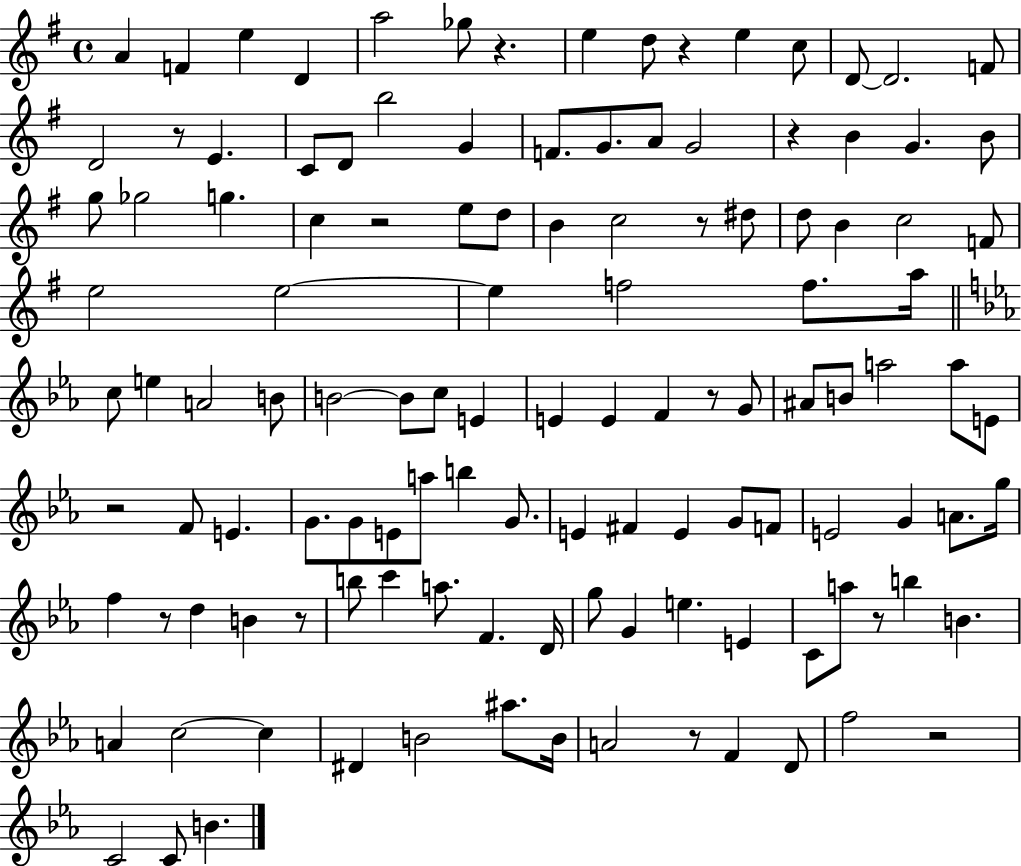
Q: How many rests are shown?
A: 13